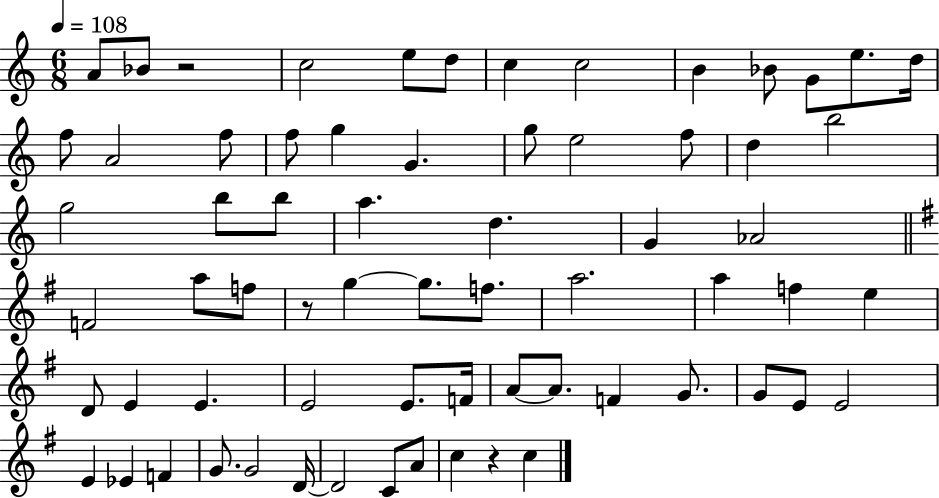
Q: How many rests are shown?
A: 3